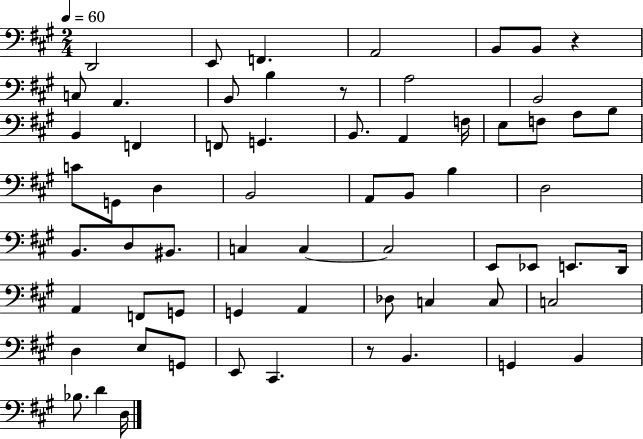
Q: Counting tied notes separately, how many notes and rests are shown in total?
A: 64